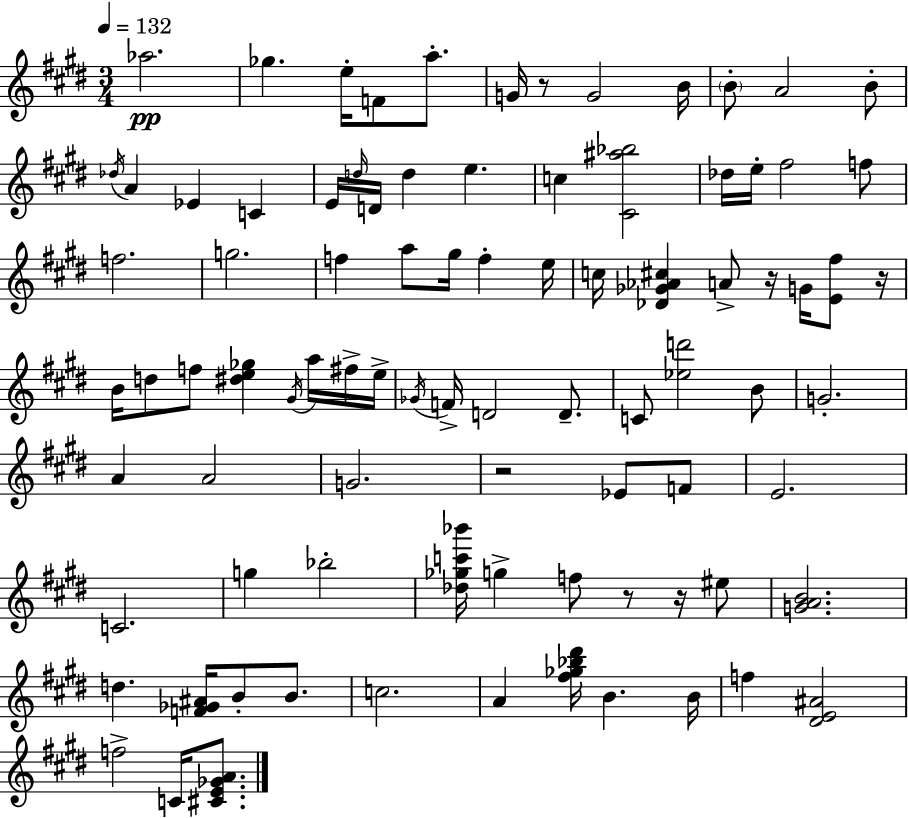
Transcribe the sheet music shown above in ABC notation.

X:1
T:
M:3/4
L:1/8
Q:1/4=132
K:E
!pp!_a6 | _g3 .e/2 =F .a3/2 | =G/2 z =G4 B/2 | .B A4 .B |
{/_d/2} A2 _E2 =C2 | E/2 {=d/2} =D/2 =d2 e3 | =c2 [^C^a_b]4 | _d/2 .e/2 f4 =f |
=f6 | =g6 | =f2 a g/2 .=f2 e/2 | =c/2 [_D_G_A^c]2 !accent!=A z/2 =G/2 [Ef] z/2 |
B/2 =d =f [^de_g]2 {/^G/2} a/2 !accent!^f/2 !accent!e/2 | {/_G/2} !accent!=F/2 =D4 !tenuto!=D3/2 | =C [_e=d']4 B | .=G6 |
A2 A4 | =G6 | z4 _E =F | E6 |
=C6 | =g2 ._b4 | [_d_g=c'_b']/2 !accent!=g2 =f z z/2 ^e | [=GAB]6 |
=d3 [=F_G^A]/2 .B B3/2 | =c6 | A2 [f_g_bd']/2 =B3 =B/2 | =f2 [DE^A]4 |
!accent!=f4 =C/2 [^CE_GA]3/2 |]